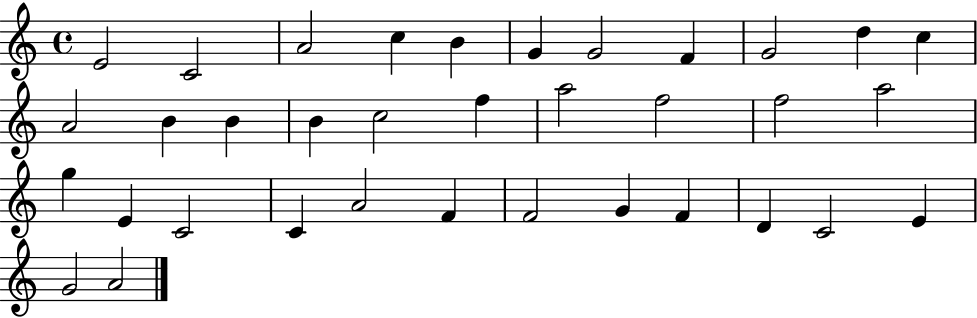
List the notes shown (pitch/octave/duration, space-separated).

E4/h C4/h A4/h C5/q B4/q G4/q G4/h F4/q G4/h D5/q C5/q A4/h B4/q B4/q B4/q C5/h F5/q A5/h F5/h F5/h A5/h G5/q E4/q C4/h C4/q A4/h F4/q F4/h G4/q F4/q D4/q C4/h E4/q G4/h A4/h